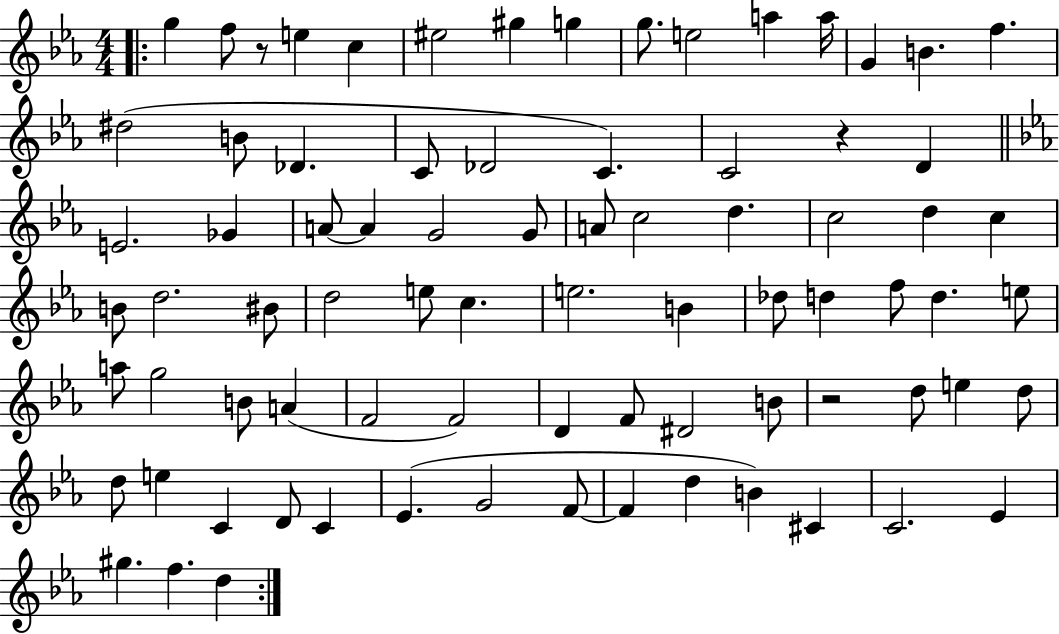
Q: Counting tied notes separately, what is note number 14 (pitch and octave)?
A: F5